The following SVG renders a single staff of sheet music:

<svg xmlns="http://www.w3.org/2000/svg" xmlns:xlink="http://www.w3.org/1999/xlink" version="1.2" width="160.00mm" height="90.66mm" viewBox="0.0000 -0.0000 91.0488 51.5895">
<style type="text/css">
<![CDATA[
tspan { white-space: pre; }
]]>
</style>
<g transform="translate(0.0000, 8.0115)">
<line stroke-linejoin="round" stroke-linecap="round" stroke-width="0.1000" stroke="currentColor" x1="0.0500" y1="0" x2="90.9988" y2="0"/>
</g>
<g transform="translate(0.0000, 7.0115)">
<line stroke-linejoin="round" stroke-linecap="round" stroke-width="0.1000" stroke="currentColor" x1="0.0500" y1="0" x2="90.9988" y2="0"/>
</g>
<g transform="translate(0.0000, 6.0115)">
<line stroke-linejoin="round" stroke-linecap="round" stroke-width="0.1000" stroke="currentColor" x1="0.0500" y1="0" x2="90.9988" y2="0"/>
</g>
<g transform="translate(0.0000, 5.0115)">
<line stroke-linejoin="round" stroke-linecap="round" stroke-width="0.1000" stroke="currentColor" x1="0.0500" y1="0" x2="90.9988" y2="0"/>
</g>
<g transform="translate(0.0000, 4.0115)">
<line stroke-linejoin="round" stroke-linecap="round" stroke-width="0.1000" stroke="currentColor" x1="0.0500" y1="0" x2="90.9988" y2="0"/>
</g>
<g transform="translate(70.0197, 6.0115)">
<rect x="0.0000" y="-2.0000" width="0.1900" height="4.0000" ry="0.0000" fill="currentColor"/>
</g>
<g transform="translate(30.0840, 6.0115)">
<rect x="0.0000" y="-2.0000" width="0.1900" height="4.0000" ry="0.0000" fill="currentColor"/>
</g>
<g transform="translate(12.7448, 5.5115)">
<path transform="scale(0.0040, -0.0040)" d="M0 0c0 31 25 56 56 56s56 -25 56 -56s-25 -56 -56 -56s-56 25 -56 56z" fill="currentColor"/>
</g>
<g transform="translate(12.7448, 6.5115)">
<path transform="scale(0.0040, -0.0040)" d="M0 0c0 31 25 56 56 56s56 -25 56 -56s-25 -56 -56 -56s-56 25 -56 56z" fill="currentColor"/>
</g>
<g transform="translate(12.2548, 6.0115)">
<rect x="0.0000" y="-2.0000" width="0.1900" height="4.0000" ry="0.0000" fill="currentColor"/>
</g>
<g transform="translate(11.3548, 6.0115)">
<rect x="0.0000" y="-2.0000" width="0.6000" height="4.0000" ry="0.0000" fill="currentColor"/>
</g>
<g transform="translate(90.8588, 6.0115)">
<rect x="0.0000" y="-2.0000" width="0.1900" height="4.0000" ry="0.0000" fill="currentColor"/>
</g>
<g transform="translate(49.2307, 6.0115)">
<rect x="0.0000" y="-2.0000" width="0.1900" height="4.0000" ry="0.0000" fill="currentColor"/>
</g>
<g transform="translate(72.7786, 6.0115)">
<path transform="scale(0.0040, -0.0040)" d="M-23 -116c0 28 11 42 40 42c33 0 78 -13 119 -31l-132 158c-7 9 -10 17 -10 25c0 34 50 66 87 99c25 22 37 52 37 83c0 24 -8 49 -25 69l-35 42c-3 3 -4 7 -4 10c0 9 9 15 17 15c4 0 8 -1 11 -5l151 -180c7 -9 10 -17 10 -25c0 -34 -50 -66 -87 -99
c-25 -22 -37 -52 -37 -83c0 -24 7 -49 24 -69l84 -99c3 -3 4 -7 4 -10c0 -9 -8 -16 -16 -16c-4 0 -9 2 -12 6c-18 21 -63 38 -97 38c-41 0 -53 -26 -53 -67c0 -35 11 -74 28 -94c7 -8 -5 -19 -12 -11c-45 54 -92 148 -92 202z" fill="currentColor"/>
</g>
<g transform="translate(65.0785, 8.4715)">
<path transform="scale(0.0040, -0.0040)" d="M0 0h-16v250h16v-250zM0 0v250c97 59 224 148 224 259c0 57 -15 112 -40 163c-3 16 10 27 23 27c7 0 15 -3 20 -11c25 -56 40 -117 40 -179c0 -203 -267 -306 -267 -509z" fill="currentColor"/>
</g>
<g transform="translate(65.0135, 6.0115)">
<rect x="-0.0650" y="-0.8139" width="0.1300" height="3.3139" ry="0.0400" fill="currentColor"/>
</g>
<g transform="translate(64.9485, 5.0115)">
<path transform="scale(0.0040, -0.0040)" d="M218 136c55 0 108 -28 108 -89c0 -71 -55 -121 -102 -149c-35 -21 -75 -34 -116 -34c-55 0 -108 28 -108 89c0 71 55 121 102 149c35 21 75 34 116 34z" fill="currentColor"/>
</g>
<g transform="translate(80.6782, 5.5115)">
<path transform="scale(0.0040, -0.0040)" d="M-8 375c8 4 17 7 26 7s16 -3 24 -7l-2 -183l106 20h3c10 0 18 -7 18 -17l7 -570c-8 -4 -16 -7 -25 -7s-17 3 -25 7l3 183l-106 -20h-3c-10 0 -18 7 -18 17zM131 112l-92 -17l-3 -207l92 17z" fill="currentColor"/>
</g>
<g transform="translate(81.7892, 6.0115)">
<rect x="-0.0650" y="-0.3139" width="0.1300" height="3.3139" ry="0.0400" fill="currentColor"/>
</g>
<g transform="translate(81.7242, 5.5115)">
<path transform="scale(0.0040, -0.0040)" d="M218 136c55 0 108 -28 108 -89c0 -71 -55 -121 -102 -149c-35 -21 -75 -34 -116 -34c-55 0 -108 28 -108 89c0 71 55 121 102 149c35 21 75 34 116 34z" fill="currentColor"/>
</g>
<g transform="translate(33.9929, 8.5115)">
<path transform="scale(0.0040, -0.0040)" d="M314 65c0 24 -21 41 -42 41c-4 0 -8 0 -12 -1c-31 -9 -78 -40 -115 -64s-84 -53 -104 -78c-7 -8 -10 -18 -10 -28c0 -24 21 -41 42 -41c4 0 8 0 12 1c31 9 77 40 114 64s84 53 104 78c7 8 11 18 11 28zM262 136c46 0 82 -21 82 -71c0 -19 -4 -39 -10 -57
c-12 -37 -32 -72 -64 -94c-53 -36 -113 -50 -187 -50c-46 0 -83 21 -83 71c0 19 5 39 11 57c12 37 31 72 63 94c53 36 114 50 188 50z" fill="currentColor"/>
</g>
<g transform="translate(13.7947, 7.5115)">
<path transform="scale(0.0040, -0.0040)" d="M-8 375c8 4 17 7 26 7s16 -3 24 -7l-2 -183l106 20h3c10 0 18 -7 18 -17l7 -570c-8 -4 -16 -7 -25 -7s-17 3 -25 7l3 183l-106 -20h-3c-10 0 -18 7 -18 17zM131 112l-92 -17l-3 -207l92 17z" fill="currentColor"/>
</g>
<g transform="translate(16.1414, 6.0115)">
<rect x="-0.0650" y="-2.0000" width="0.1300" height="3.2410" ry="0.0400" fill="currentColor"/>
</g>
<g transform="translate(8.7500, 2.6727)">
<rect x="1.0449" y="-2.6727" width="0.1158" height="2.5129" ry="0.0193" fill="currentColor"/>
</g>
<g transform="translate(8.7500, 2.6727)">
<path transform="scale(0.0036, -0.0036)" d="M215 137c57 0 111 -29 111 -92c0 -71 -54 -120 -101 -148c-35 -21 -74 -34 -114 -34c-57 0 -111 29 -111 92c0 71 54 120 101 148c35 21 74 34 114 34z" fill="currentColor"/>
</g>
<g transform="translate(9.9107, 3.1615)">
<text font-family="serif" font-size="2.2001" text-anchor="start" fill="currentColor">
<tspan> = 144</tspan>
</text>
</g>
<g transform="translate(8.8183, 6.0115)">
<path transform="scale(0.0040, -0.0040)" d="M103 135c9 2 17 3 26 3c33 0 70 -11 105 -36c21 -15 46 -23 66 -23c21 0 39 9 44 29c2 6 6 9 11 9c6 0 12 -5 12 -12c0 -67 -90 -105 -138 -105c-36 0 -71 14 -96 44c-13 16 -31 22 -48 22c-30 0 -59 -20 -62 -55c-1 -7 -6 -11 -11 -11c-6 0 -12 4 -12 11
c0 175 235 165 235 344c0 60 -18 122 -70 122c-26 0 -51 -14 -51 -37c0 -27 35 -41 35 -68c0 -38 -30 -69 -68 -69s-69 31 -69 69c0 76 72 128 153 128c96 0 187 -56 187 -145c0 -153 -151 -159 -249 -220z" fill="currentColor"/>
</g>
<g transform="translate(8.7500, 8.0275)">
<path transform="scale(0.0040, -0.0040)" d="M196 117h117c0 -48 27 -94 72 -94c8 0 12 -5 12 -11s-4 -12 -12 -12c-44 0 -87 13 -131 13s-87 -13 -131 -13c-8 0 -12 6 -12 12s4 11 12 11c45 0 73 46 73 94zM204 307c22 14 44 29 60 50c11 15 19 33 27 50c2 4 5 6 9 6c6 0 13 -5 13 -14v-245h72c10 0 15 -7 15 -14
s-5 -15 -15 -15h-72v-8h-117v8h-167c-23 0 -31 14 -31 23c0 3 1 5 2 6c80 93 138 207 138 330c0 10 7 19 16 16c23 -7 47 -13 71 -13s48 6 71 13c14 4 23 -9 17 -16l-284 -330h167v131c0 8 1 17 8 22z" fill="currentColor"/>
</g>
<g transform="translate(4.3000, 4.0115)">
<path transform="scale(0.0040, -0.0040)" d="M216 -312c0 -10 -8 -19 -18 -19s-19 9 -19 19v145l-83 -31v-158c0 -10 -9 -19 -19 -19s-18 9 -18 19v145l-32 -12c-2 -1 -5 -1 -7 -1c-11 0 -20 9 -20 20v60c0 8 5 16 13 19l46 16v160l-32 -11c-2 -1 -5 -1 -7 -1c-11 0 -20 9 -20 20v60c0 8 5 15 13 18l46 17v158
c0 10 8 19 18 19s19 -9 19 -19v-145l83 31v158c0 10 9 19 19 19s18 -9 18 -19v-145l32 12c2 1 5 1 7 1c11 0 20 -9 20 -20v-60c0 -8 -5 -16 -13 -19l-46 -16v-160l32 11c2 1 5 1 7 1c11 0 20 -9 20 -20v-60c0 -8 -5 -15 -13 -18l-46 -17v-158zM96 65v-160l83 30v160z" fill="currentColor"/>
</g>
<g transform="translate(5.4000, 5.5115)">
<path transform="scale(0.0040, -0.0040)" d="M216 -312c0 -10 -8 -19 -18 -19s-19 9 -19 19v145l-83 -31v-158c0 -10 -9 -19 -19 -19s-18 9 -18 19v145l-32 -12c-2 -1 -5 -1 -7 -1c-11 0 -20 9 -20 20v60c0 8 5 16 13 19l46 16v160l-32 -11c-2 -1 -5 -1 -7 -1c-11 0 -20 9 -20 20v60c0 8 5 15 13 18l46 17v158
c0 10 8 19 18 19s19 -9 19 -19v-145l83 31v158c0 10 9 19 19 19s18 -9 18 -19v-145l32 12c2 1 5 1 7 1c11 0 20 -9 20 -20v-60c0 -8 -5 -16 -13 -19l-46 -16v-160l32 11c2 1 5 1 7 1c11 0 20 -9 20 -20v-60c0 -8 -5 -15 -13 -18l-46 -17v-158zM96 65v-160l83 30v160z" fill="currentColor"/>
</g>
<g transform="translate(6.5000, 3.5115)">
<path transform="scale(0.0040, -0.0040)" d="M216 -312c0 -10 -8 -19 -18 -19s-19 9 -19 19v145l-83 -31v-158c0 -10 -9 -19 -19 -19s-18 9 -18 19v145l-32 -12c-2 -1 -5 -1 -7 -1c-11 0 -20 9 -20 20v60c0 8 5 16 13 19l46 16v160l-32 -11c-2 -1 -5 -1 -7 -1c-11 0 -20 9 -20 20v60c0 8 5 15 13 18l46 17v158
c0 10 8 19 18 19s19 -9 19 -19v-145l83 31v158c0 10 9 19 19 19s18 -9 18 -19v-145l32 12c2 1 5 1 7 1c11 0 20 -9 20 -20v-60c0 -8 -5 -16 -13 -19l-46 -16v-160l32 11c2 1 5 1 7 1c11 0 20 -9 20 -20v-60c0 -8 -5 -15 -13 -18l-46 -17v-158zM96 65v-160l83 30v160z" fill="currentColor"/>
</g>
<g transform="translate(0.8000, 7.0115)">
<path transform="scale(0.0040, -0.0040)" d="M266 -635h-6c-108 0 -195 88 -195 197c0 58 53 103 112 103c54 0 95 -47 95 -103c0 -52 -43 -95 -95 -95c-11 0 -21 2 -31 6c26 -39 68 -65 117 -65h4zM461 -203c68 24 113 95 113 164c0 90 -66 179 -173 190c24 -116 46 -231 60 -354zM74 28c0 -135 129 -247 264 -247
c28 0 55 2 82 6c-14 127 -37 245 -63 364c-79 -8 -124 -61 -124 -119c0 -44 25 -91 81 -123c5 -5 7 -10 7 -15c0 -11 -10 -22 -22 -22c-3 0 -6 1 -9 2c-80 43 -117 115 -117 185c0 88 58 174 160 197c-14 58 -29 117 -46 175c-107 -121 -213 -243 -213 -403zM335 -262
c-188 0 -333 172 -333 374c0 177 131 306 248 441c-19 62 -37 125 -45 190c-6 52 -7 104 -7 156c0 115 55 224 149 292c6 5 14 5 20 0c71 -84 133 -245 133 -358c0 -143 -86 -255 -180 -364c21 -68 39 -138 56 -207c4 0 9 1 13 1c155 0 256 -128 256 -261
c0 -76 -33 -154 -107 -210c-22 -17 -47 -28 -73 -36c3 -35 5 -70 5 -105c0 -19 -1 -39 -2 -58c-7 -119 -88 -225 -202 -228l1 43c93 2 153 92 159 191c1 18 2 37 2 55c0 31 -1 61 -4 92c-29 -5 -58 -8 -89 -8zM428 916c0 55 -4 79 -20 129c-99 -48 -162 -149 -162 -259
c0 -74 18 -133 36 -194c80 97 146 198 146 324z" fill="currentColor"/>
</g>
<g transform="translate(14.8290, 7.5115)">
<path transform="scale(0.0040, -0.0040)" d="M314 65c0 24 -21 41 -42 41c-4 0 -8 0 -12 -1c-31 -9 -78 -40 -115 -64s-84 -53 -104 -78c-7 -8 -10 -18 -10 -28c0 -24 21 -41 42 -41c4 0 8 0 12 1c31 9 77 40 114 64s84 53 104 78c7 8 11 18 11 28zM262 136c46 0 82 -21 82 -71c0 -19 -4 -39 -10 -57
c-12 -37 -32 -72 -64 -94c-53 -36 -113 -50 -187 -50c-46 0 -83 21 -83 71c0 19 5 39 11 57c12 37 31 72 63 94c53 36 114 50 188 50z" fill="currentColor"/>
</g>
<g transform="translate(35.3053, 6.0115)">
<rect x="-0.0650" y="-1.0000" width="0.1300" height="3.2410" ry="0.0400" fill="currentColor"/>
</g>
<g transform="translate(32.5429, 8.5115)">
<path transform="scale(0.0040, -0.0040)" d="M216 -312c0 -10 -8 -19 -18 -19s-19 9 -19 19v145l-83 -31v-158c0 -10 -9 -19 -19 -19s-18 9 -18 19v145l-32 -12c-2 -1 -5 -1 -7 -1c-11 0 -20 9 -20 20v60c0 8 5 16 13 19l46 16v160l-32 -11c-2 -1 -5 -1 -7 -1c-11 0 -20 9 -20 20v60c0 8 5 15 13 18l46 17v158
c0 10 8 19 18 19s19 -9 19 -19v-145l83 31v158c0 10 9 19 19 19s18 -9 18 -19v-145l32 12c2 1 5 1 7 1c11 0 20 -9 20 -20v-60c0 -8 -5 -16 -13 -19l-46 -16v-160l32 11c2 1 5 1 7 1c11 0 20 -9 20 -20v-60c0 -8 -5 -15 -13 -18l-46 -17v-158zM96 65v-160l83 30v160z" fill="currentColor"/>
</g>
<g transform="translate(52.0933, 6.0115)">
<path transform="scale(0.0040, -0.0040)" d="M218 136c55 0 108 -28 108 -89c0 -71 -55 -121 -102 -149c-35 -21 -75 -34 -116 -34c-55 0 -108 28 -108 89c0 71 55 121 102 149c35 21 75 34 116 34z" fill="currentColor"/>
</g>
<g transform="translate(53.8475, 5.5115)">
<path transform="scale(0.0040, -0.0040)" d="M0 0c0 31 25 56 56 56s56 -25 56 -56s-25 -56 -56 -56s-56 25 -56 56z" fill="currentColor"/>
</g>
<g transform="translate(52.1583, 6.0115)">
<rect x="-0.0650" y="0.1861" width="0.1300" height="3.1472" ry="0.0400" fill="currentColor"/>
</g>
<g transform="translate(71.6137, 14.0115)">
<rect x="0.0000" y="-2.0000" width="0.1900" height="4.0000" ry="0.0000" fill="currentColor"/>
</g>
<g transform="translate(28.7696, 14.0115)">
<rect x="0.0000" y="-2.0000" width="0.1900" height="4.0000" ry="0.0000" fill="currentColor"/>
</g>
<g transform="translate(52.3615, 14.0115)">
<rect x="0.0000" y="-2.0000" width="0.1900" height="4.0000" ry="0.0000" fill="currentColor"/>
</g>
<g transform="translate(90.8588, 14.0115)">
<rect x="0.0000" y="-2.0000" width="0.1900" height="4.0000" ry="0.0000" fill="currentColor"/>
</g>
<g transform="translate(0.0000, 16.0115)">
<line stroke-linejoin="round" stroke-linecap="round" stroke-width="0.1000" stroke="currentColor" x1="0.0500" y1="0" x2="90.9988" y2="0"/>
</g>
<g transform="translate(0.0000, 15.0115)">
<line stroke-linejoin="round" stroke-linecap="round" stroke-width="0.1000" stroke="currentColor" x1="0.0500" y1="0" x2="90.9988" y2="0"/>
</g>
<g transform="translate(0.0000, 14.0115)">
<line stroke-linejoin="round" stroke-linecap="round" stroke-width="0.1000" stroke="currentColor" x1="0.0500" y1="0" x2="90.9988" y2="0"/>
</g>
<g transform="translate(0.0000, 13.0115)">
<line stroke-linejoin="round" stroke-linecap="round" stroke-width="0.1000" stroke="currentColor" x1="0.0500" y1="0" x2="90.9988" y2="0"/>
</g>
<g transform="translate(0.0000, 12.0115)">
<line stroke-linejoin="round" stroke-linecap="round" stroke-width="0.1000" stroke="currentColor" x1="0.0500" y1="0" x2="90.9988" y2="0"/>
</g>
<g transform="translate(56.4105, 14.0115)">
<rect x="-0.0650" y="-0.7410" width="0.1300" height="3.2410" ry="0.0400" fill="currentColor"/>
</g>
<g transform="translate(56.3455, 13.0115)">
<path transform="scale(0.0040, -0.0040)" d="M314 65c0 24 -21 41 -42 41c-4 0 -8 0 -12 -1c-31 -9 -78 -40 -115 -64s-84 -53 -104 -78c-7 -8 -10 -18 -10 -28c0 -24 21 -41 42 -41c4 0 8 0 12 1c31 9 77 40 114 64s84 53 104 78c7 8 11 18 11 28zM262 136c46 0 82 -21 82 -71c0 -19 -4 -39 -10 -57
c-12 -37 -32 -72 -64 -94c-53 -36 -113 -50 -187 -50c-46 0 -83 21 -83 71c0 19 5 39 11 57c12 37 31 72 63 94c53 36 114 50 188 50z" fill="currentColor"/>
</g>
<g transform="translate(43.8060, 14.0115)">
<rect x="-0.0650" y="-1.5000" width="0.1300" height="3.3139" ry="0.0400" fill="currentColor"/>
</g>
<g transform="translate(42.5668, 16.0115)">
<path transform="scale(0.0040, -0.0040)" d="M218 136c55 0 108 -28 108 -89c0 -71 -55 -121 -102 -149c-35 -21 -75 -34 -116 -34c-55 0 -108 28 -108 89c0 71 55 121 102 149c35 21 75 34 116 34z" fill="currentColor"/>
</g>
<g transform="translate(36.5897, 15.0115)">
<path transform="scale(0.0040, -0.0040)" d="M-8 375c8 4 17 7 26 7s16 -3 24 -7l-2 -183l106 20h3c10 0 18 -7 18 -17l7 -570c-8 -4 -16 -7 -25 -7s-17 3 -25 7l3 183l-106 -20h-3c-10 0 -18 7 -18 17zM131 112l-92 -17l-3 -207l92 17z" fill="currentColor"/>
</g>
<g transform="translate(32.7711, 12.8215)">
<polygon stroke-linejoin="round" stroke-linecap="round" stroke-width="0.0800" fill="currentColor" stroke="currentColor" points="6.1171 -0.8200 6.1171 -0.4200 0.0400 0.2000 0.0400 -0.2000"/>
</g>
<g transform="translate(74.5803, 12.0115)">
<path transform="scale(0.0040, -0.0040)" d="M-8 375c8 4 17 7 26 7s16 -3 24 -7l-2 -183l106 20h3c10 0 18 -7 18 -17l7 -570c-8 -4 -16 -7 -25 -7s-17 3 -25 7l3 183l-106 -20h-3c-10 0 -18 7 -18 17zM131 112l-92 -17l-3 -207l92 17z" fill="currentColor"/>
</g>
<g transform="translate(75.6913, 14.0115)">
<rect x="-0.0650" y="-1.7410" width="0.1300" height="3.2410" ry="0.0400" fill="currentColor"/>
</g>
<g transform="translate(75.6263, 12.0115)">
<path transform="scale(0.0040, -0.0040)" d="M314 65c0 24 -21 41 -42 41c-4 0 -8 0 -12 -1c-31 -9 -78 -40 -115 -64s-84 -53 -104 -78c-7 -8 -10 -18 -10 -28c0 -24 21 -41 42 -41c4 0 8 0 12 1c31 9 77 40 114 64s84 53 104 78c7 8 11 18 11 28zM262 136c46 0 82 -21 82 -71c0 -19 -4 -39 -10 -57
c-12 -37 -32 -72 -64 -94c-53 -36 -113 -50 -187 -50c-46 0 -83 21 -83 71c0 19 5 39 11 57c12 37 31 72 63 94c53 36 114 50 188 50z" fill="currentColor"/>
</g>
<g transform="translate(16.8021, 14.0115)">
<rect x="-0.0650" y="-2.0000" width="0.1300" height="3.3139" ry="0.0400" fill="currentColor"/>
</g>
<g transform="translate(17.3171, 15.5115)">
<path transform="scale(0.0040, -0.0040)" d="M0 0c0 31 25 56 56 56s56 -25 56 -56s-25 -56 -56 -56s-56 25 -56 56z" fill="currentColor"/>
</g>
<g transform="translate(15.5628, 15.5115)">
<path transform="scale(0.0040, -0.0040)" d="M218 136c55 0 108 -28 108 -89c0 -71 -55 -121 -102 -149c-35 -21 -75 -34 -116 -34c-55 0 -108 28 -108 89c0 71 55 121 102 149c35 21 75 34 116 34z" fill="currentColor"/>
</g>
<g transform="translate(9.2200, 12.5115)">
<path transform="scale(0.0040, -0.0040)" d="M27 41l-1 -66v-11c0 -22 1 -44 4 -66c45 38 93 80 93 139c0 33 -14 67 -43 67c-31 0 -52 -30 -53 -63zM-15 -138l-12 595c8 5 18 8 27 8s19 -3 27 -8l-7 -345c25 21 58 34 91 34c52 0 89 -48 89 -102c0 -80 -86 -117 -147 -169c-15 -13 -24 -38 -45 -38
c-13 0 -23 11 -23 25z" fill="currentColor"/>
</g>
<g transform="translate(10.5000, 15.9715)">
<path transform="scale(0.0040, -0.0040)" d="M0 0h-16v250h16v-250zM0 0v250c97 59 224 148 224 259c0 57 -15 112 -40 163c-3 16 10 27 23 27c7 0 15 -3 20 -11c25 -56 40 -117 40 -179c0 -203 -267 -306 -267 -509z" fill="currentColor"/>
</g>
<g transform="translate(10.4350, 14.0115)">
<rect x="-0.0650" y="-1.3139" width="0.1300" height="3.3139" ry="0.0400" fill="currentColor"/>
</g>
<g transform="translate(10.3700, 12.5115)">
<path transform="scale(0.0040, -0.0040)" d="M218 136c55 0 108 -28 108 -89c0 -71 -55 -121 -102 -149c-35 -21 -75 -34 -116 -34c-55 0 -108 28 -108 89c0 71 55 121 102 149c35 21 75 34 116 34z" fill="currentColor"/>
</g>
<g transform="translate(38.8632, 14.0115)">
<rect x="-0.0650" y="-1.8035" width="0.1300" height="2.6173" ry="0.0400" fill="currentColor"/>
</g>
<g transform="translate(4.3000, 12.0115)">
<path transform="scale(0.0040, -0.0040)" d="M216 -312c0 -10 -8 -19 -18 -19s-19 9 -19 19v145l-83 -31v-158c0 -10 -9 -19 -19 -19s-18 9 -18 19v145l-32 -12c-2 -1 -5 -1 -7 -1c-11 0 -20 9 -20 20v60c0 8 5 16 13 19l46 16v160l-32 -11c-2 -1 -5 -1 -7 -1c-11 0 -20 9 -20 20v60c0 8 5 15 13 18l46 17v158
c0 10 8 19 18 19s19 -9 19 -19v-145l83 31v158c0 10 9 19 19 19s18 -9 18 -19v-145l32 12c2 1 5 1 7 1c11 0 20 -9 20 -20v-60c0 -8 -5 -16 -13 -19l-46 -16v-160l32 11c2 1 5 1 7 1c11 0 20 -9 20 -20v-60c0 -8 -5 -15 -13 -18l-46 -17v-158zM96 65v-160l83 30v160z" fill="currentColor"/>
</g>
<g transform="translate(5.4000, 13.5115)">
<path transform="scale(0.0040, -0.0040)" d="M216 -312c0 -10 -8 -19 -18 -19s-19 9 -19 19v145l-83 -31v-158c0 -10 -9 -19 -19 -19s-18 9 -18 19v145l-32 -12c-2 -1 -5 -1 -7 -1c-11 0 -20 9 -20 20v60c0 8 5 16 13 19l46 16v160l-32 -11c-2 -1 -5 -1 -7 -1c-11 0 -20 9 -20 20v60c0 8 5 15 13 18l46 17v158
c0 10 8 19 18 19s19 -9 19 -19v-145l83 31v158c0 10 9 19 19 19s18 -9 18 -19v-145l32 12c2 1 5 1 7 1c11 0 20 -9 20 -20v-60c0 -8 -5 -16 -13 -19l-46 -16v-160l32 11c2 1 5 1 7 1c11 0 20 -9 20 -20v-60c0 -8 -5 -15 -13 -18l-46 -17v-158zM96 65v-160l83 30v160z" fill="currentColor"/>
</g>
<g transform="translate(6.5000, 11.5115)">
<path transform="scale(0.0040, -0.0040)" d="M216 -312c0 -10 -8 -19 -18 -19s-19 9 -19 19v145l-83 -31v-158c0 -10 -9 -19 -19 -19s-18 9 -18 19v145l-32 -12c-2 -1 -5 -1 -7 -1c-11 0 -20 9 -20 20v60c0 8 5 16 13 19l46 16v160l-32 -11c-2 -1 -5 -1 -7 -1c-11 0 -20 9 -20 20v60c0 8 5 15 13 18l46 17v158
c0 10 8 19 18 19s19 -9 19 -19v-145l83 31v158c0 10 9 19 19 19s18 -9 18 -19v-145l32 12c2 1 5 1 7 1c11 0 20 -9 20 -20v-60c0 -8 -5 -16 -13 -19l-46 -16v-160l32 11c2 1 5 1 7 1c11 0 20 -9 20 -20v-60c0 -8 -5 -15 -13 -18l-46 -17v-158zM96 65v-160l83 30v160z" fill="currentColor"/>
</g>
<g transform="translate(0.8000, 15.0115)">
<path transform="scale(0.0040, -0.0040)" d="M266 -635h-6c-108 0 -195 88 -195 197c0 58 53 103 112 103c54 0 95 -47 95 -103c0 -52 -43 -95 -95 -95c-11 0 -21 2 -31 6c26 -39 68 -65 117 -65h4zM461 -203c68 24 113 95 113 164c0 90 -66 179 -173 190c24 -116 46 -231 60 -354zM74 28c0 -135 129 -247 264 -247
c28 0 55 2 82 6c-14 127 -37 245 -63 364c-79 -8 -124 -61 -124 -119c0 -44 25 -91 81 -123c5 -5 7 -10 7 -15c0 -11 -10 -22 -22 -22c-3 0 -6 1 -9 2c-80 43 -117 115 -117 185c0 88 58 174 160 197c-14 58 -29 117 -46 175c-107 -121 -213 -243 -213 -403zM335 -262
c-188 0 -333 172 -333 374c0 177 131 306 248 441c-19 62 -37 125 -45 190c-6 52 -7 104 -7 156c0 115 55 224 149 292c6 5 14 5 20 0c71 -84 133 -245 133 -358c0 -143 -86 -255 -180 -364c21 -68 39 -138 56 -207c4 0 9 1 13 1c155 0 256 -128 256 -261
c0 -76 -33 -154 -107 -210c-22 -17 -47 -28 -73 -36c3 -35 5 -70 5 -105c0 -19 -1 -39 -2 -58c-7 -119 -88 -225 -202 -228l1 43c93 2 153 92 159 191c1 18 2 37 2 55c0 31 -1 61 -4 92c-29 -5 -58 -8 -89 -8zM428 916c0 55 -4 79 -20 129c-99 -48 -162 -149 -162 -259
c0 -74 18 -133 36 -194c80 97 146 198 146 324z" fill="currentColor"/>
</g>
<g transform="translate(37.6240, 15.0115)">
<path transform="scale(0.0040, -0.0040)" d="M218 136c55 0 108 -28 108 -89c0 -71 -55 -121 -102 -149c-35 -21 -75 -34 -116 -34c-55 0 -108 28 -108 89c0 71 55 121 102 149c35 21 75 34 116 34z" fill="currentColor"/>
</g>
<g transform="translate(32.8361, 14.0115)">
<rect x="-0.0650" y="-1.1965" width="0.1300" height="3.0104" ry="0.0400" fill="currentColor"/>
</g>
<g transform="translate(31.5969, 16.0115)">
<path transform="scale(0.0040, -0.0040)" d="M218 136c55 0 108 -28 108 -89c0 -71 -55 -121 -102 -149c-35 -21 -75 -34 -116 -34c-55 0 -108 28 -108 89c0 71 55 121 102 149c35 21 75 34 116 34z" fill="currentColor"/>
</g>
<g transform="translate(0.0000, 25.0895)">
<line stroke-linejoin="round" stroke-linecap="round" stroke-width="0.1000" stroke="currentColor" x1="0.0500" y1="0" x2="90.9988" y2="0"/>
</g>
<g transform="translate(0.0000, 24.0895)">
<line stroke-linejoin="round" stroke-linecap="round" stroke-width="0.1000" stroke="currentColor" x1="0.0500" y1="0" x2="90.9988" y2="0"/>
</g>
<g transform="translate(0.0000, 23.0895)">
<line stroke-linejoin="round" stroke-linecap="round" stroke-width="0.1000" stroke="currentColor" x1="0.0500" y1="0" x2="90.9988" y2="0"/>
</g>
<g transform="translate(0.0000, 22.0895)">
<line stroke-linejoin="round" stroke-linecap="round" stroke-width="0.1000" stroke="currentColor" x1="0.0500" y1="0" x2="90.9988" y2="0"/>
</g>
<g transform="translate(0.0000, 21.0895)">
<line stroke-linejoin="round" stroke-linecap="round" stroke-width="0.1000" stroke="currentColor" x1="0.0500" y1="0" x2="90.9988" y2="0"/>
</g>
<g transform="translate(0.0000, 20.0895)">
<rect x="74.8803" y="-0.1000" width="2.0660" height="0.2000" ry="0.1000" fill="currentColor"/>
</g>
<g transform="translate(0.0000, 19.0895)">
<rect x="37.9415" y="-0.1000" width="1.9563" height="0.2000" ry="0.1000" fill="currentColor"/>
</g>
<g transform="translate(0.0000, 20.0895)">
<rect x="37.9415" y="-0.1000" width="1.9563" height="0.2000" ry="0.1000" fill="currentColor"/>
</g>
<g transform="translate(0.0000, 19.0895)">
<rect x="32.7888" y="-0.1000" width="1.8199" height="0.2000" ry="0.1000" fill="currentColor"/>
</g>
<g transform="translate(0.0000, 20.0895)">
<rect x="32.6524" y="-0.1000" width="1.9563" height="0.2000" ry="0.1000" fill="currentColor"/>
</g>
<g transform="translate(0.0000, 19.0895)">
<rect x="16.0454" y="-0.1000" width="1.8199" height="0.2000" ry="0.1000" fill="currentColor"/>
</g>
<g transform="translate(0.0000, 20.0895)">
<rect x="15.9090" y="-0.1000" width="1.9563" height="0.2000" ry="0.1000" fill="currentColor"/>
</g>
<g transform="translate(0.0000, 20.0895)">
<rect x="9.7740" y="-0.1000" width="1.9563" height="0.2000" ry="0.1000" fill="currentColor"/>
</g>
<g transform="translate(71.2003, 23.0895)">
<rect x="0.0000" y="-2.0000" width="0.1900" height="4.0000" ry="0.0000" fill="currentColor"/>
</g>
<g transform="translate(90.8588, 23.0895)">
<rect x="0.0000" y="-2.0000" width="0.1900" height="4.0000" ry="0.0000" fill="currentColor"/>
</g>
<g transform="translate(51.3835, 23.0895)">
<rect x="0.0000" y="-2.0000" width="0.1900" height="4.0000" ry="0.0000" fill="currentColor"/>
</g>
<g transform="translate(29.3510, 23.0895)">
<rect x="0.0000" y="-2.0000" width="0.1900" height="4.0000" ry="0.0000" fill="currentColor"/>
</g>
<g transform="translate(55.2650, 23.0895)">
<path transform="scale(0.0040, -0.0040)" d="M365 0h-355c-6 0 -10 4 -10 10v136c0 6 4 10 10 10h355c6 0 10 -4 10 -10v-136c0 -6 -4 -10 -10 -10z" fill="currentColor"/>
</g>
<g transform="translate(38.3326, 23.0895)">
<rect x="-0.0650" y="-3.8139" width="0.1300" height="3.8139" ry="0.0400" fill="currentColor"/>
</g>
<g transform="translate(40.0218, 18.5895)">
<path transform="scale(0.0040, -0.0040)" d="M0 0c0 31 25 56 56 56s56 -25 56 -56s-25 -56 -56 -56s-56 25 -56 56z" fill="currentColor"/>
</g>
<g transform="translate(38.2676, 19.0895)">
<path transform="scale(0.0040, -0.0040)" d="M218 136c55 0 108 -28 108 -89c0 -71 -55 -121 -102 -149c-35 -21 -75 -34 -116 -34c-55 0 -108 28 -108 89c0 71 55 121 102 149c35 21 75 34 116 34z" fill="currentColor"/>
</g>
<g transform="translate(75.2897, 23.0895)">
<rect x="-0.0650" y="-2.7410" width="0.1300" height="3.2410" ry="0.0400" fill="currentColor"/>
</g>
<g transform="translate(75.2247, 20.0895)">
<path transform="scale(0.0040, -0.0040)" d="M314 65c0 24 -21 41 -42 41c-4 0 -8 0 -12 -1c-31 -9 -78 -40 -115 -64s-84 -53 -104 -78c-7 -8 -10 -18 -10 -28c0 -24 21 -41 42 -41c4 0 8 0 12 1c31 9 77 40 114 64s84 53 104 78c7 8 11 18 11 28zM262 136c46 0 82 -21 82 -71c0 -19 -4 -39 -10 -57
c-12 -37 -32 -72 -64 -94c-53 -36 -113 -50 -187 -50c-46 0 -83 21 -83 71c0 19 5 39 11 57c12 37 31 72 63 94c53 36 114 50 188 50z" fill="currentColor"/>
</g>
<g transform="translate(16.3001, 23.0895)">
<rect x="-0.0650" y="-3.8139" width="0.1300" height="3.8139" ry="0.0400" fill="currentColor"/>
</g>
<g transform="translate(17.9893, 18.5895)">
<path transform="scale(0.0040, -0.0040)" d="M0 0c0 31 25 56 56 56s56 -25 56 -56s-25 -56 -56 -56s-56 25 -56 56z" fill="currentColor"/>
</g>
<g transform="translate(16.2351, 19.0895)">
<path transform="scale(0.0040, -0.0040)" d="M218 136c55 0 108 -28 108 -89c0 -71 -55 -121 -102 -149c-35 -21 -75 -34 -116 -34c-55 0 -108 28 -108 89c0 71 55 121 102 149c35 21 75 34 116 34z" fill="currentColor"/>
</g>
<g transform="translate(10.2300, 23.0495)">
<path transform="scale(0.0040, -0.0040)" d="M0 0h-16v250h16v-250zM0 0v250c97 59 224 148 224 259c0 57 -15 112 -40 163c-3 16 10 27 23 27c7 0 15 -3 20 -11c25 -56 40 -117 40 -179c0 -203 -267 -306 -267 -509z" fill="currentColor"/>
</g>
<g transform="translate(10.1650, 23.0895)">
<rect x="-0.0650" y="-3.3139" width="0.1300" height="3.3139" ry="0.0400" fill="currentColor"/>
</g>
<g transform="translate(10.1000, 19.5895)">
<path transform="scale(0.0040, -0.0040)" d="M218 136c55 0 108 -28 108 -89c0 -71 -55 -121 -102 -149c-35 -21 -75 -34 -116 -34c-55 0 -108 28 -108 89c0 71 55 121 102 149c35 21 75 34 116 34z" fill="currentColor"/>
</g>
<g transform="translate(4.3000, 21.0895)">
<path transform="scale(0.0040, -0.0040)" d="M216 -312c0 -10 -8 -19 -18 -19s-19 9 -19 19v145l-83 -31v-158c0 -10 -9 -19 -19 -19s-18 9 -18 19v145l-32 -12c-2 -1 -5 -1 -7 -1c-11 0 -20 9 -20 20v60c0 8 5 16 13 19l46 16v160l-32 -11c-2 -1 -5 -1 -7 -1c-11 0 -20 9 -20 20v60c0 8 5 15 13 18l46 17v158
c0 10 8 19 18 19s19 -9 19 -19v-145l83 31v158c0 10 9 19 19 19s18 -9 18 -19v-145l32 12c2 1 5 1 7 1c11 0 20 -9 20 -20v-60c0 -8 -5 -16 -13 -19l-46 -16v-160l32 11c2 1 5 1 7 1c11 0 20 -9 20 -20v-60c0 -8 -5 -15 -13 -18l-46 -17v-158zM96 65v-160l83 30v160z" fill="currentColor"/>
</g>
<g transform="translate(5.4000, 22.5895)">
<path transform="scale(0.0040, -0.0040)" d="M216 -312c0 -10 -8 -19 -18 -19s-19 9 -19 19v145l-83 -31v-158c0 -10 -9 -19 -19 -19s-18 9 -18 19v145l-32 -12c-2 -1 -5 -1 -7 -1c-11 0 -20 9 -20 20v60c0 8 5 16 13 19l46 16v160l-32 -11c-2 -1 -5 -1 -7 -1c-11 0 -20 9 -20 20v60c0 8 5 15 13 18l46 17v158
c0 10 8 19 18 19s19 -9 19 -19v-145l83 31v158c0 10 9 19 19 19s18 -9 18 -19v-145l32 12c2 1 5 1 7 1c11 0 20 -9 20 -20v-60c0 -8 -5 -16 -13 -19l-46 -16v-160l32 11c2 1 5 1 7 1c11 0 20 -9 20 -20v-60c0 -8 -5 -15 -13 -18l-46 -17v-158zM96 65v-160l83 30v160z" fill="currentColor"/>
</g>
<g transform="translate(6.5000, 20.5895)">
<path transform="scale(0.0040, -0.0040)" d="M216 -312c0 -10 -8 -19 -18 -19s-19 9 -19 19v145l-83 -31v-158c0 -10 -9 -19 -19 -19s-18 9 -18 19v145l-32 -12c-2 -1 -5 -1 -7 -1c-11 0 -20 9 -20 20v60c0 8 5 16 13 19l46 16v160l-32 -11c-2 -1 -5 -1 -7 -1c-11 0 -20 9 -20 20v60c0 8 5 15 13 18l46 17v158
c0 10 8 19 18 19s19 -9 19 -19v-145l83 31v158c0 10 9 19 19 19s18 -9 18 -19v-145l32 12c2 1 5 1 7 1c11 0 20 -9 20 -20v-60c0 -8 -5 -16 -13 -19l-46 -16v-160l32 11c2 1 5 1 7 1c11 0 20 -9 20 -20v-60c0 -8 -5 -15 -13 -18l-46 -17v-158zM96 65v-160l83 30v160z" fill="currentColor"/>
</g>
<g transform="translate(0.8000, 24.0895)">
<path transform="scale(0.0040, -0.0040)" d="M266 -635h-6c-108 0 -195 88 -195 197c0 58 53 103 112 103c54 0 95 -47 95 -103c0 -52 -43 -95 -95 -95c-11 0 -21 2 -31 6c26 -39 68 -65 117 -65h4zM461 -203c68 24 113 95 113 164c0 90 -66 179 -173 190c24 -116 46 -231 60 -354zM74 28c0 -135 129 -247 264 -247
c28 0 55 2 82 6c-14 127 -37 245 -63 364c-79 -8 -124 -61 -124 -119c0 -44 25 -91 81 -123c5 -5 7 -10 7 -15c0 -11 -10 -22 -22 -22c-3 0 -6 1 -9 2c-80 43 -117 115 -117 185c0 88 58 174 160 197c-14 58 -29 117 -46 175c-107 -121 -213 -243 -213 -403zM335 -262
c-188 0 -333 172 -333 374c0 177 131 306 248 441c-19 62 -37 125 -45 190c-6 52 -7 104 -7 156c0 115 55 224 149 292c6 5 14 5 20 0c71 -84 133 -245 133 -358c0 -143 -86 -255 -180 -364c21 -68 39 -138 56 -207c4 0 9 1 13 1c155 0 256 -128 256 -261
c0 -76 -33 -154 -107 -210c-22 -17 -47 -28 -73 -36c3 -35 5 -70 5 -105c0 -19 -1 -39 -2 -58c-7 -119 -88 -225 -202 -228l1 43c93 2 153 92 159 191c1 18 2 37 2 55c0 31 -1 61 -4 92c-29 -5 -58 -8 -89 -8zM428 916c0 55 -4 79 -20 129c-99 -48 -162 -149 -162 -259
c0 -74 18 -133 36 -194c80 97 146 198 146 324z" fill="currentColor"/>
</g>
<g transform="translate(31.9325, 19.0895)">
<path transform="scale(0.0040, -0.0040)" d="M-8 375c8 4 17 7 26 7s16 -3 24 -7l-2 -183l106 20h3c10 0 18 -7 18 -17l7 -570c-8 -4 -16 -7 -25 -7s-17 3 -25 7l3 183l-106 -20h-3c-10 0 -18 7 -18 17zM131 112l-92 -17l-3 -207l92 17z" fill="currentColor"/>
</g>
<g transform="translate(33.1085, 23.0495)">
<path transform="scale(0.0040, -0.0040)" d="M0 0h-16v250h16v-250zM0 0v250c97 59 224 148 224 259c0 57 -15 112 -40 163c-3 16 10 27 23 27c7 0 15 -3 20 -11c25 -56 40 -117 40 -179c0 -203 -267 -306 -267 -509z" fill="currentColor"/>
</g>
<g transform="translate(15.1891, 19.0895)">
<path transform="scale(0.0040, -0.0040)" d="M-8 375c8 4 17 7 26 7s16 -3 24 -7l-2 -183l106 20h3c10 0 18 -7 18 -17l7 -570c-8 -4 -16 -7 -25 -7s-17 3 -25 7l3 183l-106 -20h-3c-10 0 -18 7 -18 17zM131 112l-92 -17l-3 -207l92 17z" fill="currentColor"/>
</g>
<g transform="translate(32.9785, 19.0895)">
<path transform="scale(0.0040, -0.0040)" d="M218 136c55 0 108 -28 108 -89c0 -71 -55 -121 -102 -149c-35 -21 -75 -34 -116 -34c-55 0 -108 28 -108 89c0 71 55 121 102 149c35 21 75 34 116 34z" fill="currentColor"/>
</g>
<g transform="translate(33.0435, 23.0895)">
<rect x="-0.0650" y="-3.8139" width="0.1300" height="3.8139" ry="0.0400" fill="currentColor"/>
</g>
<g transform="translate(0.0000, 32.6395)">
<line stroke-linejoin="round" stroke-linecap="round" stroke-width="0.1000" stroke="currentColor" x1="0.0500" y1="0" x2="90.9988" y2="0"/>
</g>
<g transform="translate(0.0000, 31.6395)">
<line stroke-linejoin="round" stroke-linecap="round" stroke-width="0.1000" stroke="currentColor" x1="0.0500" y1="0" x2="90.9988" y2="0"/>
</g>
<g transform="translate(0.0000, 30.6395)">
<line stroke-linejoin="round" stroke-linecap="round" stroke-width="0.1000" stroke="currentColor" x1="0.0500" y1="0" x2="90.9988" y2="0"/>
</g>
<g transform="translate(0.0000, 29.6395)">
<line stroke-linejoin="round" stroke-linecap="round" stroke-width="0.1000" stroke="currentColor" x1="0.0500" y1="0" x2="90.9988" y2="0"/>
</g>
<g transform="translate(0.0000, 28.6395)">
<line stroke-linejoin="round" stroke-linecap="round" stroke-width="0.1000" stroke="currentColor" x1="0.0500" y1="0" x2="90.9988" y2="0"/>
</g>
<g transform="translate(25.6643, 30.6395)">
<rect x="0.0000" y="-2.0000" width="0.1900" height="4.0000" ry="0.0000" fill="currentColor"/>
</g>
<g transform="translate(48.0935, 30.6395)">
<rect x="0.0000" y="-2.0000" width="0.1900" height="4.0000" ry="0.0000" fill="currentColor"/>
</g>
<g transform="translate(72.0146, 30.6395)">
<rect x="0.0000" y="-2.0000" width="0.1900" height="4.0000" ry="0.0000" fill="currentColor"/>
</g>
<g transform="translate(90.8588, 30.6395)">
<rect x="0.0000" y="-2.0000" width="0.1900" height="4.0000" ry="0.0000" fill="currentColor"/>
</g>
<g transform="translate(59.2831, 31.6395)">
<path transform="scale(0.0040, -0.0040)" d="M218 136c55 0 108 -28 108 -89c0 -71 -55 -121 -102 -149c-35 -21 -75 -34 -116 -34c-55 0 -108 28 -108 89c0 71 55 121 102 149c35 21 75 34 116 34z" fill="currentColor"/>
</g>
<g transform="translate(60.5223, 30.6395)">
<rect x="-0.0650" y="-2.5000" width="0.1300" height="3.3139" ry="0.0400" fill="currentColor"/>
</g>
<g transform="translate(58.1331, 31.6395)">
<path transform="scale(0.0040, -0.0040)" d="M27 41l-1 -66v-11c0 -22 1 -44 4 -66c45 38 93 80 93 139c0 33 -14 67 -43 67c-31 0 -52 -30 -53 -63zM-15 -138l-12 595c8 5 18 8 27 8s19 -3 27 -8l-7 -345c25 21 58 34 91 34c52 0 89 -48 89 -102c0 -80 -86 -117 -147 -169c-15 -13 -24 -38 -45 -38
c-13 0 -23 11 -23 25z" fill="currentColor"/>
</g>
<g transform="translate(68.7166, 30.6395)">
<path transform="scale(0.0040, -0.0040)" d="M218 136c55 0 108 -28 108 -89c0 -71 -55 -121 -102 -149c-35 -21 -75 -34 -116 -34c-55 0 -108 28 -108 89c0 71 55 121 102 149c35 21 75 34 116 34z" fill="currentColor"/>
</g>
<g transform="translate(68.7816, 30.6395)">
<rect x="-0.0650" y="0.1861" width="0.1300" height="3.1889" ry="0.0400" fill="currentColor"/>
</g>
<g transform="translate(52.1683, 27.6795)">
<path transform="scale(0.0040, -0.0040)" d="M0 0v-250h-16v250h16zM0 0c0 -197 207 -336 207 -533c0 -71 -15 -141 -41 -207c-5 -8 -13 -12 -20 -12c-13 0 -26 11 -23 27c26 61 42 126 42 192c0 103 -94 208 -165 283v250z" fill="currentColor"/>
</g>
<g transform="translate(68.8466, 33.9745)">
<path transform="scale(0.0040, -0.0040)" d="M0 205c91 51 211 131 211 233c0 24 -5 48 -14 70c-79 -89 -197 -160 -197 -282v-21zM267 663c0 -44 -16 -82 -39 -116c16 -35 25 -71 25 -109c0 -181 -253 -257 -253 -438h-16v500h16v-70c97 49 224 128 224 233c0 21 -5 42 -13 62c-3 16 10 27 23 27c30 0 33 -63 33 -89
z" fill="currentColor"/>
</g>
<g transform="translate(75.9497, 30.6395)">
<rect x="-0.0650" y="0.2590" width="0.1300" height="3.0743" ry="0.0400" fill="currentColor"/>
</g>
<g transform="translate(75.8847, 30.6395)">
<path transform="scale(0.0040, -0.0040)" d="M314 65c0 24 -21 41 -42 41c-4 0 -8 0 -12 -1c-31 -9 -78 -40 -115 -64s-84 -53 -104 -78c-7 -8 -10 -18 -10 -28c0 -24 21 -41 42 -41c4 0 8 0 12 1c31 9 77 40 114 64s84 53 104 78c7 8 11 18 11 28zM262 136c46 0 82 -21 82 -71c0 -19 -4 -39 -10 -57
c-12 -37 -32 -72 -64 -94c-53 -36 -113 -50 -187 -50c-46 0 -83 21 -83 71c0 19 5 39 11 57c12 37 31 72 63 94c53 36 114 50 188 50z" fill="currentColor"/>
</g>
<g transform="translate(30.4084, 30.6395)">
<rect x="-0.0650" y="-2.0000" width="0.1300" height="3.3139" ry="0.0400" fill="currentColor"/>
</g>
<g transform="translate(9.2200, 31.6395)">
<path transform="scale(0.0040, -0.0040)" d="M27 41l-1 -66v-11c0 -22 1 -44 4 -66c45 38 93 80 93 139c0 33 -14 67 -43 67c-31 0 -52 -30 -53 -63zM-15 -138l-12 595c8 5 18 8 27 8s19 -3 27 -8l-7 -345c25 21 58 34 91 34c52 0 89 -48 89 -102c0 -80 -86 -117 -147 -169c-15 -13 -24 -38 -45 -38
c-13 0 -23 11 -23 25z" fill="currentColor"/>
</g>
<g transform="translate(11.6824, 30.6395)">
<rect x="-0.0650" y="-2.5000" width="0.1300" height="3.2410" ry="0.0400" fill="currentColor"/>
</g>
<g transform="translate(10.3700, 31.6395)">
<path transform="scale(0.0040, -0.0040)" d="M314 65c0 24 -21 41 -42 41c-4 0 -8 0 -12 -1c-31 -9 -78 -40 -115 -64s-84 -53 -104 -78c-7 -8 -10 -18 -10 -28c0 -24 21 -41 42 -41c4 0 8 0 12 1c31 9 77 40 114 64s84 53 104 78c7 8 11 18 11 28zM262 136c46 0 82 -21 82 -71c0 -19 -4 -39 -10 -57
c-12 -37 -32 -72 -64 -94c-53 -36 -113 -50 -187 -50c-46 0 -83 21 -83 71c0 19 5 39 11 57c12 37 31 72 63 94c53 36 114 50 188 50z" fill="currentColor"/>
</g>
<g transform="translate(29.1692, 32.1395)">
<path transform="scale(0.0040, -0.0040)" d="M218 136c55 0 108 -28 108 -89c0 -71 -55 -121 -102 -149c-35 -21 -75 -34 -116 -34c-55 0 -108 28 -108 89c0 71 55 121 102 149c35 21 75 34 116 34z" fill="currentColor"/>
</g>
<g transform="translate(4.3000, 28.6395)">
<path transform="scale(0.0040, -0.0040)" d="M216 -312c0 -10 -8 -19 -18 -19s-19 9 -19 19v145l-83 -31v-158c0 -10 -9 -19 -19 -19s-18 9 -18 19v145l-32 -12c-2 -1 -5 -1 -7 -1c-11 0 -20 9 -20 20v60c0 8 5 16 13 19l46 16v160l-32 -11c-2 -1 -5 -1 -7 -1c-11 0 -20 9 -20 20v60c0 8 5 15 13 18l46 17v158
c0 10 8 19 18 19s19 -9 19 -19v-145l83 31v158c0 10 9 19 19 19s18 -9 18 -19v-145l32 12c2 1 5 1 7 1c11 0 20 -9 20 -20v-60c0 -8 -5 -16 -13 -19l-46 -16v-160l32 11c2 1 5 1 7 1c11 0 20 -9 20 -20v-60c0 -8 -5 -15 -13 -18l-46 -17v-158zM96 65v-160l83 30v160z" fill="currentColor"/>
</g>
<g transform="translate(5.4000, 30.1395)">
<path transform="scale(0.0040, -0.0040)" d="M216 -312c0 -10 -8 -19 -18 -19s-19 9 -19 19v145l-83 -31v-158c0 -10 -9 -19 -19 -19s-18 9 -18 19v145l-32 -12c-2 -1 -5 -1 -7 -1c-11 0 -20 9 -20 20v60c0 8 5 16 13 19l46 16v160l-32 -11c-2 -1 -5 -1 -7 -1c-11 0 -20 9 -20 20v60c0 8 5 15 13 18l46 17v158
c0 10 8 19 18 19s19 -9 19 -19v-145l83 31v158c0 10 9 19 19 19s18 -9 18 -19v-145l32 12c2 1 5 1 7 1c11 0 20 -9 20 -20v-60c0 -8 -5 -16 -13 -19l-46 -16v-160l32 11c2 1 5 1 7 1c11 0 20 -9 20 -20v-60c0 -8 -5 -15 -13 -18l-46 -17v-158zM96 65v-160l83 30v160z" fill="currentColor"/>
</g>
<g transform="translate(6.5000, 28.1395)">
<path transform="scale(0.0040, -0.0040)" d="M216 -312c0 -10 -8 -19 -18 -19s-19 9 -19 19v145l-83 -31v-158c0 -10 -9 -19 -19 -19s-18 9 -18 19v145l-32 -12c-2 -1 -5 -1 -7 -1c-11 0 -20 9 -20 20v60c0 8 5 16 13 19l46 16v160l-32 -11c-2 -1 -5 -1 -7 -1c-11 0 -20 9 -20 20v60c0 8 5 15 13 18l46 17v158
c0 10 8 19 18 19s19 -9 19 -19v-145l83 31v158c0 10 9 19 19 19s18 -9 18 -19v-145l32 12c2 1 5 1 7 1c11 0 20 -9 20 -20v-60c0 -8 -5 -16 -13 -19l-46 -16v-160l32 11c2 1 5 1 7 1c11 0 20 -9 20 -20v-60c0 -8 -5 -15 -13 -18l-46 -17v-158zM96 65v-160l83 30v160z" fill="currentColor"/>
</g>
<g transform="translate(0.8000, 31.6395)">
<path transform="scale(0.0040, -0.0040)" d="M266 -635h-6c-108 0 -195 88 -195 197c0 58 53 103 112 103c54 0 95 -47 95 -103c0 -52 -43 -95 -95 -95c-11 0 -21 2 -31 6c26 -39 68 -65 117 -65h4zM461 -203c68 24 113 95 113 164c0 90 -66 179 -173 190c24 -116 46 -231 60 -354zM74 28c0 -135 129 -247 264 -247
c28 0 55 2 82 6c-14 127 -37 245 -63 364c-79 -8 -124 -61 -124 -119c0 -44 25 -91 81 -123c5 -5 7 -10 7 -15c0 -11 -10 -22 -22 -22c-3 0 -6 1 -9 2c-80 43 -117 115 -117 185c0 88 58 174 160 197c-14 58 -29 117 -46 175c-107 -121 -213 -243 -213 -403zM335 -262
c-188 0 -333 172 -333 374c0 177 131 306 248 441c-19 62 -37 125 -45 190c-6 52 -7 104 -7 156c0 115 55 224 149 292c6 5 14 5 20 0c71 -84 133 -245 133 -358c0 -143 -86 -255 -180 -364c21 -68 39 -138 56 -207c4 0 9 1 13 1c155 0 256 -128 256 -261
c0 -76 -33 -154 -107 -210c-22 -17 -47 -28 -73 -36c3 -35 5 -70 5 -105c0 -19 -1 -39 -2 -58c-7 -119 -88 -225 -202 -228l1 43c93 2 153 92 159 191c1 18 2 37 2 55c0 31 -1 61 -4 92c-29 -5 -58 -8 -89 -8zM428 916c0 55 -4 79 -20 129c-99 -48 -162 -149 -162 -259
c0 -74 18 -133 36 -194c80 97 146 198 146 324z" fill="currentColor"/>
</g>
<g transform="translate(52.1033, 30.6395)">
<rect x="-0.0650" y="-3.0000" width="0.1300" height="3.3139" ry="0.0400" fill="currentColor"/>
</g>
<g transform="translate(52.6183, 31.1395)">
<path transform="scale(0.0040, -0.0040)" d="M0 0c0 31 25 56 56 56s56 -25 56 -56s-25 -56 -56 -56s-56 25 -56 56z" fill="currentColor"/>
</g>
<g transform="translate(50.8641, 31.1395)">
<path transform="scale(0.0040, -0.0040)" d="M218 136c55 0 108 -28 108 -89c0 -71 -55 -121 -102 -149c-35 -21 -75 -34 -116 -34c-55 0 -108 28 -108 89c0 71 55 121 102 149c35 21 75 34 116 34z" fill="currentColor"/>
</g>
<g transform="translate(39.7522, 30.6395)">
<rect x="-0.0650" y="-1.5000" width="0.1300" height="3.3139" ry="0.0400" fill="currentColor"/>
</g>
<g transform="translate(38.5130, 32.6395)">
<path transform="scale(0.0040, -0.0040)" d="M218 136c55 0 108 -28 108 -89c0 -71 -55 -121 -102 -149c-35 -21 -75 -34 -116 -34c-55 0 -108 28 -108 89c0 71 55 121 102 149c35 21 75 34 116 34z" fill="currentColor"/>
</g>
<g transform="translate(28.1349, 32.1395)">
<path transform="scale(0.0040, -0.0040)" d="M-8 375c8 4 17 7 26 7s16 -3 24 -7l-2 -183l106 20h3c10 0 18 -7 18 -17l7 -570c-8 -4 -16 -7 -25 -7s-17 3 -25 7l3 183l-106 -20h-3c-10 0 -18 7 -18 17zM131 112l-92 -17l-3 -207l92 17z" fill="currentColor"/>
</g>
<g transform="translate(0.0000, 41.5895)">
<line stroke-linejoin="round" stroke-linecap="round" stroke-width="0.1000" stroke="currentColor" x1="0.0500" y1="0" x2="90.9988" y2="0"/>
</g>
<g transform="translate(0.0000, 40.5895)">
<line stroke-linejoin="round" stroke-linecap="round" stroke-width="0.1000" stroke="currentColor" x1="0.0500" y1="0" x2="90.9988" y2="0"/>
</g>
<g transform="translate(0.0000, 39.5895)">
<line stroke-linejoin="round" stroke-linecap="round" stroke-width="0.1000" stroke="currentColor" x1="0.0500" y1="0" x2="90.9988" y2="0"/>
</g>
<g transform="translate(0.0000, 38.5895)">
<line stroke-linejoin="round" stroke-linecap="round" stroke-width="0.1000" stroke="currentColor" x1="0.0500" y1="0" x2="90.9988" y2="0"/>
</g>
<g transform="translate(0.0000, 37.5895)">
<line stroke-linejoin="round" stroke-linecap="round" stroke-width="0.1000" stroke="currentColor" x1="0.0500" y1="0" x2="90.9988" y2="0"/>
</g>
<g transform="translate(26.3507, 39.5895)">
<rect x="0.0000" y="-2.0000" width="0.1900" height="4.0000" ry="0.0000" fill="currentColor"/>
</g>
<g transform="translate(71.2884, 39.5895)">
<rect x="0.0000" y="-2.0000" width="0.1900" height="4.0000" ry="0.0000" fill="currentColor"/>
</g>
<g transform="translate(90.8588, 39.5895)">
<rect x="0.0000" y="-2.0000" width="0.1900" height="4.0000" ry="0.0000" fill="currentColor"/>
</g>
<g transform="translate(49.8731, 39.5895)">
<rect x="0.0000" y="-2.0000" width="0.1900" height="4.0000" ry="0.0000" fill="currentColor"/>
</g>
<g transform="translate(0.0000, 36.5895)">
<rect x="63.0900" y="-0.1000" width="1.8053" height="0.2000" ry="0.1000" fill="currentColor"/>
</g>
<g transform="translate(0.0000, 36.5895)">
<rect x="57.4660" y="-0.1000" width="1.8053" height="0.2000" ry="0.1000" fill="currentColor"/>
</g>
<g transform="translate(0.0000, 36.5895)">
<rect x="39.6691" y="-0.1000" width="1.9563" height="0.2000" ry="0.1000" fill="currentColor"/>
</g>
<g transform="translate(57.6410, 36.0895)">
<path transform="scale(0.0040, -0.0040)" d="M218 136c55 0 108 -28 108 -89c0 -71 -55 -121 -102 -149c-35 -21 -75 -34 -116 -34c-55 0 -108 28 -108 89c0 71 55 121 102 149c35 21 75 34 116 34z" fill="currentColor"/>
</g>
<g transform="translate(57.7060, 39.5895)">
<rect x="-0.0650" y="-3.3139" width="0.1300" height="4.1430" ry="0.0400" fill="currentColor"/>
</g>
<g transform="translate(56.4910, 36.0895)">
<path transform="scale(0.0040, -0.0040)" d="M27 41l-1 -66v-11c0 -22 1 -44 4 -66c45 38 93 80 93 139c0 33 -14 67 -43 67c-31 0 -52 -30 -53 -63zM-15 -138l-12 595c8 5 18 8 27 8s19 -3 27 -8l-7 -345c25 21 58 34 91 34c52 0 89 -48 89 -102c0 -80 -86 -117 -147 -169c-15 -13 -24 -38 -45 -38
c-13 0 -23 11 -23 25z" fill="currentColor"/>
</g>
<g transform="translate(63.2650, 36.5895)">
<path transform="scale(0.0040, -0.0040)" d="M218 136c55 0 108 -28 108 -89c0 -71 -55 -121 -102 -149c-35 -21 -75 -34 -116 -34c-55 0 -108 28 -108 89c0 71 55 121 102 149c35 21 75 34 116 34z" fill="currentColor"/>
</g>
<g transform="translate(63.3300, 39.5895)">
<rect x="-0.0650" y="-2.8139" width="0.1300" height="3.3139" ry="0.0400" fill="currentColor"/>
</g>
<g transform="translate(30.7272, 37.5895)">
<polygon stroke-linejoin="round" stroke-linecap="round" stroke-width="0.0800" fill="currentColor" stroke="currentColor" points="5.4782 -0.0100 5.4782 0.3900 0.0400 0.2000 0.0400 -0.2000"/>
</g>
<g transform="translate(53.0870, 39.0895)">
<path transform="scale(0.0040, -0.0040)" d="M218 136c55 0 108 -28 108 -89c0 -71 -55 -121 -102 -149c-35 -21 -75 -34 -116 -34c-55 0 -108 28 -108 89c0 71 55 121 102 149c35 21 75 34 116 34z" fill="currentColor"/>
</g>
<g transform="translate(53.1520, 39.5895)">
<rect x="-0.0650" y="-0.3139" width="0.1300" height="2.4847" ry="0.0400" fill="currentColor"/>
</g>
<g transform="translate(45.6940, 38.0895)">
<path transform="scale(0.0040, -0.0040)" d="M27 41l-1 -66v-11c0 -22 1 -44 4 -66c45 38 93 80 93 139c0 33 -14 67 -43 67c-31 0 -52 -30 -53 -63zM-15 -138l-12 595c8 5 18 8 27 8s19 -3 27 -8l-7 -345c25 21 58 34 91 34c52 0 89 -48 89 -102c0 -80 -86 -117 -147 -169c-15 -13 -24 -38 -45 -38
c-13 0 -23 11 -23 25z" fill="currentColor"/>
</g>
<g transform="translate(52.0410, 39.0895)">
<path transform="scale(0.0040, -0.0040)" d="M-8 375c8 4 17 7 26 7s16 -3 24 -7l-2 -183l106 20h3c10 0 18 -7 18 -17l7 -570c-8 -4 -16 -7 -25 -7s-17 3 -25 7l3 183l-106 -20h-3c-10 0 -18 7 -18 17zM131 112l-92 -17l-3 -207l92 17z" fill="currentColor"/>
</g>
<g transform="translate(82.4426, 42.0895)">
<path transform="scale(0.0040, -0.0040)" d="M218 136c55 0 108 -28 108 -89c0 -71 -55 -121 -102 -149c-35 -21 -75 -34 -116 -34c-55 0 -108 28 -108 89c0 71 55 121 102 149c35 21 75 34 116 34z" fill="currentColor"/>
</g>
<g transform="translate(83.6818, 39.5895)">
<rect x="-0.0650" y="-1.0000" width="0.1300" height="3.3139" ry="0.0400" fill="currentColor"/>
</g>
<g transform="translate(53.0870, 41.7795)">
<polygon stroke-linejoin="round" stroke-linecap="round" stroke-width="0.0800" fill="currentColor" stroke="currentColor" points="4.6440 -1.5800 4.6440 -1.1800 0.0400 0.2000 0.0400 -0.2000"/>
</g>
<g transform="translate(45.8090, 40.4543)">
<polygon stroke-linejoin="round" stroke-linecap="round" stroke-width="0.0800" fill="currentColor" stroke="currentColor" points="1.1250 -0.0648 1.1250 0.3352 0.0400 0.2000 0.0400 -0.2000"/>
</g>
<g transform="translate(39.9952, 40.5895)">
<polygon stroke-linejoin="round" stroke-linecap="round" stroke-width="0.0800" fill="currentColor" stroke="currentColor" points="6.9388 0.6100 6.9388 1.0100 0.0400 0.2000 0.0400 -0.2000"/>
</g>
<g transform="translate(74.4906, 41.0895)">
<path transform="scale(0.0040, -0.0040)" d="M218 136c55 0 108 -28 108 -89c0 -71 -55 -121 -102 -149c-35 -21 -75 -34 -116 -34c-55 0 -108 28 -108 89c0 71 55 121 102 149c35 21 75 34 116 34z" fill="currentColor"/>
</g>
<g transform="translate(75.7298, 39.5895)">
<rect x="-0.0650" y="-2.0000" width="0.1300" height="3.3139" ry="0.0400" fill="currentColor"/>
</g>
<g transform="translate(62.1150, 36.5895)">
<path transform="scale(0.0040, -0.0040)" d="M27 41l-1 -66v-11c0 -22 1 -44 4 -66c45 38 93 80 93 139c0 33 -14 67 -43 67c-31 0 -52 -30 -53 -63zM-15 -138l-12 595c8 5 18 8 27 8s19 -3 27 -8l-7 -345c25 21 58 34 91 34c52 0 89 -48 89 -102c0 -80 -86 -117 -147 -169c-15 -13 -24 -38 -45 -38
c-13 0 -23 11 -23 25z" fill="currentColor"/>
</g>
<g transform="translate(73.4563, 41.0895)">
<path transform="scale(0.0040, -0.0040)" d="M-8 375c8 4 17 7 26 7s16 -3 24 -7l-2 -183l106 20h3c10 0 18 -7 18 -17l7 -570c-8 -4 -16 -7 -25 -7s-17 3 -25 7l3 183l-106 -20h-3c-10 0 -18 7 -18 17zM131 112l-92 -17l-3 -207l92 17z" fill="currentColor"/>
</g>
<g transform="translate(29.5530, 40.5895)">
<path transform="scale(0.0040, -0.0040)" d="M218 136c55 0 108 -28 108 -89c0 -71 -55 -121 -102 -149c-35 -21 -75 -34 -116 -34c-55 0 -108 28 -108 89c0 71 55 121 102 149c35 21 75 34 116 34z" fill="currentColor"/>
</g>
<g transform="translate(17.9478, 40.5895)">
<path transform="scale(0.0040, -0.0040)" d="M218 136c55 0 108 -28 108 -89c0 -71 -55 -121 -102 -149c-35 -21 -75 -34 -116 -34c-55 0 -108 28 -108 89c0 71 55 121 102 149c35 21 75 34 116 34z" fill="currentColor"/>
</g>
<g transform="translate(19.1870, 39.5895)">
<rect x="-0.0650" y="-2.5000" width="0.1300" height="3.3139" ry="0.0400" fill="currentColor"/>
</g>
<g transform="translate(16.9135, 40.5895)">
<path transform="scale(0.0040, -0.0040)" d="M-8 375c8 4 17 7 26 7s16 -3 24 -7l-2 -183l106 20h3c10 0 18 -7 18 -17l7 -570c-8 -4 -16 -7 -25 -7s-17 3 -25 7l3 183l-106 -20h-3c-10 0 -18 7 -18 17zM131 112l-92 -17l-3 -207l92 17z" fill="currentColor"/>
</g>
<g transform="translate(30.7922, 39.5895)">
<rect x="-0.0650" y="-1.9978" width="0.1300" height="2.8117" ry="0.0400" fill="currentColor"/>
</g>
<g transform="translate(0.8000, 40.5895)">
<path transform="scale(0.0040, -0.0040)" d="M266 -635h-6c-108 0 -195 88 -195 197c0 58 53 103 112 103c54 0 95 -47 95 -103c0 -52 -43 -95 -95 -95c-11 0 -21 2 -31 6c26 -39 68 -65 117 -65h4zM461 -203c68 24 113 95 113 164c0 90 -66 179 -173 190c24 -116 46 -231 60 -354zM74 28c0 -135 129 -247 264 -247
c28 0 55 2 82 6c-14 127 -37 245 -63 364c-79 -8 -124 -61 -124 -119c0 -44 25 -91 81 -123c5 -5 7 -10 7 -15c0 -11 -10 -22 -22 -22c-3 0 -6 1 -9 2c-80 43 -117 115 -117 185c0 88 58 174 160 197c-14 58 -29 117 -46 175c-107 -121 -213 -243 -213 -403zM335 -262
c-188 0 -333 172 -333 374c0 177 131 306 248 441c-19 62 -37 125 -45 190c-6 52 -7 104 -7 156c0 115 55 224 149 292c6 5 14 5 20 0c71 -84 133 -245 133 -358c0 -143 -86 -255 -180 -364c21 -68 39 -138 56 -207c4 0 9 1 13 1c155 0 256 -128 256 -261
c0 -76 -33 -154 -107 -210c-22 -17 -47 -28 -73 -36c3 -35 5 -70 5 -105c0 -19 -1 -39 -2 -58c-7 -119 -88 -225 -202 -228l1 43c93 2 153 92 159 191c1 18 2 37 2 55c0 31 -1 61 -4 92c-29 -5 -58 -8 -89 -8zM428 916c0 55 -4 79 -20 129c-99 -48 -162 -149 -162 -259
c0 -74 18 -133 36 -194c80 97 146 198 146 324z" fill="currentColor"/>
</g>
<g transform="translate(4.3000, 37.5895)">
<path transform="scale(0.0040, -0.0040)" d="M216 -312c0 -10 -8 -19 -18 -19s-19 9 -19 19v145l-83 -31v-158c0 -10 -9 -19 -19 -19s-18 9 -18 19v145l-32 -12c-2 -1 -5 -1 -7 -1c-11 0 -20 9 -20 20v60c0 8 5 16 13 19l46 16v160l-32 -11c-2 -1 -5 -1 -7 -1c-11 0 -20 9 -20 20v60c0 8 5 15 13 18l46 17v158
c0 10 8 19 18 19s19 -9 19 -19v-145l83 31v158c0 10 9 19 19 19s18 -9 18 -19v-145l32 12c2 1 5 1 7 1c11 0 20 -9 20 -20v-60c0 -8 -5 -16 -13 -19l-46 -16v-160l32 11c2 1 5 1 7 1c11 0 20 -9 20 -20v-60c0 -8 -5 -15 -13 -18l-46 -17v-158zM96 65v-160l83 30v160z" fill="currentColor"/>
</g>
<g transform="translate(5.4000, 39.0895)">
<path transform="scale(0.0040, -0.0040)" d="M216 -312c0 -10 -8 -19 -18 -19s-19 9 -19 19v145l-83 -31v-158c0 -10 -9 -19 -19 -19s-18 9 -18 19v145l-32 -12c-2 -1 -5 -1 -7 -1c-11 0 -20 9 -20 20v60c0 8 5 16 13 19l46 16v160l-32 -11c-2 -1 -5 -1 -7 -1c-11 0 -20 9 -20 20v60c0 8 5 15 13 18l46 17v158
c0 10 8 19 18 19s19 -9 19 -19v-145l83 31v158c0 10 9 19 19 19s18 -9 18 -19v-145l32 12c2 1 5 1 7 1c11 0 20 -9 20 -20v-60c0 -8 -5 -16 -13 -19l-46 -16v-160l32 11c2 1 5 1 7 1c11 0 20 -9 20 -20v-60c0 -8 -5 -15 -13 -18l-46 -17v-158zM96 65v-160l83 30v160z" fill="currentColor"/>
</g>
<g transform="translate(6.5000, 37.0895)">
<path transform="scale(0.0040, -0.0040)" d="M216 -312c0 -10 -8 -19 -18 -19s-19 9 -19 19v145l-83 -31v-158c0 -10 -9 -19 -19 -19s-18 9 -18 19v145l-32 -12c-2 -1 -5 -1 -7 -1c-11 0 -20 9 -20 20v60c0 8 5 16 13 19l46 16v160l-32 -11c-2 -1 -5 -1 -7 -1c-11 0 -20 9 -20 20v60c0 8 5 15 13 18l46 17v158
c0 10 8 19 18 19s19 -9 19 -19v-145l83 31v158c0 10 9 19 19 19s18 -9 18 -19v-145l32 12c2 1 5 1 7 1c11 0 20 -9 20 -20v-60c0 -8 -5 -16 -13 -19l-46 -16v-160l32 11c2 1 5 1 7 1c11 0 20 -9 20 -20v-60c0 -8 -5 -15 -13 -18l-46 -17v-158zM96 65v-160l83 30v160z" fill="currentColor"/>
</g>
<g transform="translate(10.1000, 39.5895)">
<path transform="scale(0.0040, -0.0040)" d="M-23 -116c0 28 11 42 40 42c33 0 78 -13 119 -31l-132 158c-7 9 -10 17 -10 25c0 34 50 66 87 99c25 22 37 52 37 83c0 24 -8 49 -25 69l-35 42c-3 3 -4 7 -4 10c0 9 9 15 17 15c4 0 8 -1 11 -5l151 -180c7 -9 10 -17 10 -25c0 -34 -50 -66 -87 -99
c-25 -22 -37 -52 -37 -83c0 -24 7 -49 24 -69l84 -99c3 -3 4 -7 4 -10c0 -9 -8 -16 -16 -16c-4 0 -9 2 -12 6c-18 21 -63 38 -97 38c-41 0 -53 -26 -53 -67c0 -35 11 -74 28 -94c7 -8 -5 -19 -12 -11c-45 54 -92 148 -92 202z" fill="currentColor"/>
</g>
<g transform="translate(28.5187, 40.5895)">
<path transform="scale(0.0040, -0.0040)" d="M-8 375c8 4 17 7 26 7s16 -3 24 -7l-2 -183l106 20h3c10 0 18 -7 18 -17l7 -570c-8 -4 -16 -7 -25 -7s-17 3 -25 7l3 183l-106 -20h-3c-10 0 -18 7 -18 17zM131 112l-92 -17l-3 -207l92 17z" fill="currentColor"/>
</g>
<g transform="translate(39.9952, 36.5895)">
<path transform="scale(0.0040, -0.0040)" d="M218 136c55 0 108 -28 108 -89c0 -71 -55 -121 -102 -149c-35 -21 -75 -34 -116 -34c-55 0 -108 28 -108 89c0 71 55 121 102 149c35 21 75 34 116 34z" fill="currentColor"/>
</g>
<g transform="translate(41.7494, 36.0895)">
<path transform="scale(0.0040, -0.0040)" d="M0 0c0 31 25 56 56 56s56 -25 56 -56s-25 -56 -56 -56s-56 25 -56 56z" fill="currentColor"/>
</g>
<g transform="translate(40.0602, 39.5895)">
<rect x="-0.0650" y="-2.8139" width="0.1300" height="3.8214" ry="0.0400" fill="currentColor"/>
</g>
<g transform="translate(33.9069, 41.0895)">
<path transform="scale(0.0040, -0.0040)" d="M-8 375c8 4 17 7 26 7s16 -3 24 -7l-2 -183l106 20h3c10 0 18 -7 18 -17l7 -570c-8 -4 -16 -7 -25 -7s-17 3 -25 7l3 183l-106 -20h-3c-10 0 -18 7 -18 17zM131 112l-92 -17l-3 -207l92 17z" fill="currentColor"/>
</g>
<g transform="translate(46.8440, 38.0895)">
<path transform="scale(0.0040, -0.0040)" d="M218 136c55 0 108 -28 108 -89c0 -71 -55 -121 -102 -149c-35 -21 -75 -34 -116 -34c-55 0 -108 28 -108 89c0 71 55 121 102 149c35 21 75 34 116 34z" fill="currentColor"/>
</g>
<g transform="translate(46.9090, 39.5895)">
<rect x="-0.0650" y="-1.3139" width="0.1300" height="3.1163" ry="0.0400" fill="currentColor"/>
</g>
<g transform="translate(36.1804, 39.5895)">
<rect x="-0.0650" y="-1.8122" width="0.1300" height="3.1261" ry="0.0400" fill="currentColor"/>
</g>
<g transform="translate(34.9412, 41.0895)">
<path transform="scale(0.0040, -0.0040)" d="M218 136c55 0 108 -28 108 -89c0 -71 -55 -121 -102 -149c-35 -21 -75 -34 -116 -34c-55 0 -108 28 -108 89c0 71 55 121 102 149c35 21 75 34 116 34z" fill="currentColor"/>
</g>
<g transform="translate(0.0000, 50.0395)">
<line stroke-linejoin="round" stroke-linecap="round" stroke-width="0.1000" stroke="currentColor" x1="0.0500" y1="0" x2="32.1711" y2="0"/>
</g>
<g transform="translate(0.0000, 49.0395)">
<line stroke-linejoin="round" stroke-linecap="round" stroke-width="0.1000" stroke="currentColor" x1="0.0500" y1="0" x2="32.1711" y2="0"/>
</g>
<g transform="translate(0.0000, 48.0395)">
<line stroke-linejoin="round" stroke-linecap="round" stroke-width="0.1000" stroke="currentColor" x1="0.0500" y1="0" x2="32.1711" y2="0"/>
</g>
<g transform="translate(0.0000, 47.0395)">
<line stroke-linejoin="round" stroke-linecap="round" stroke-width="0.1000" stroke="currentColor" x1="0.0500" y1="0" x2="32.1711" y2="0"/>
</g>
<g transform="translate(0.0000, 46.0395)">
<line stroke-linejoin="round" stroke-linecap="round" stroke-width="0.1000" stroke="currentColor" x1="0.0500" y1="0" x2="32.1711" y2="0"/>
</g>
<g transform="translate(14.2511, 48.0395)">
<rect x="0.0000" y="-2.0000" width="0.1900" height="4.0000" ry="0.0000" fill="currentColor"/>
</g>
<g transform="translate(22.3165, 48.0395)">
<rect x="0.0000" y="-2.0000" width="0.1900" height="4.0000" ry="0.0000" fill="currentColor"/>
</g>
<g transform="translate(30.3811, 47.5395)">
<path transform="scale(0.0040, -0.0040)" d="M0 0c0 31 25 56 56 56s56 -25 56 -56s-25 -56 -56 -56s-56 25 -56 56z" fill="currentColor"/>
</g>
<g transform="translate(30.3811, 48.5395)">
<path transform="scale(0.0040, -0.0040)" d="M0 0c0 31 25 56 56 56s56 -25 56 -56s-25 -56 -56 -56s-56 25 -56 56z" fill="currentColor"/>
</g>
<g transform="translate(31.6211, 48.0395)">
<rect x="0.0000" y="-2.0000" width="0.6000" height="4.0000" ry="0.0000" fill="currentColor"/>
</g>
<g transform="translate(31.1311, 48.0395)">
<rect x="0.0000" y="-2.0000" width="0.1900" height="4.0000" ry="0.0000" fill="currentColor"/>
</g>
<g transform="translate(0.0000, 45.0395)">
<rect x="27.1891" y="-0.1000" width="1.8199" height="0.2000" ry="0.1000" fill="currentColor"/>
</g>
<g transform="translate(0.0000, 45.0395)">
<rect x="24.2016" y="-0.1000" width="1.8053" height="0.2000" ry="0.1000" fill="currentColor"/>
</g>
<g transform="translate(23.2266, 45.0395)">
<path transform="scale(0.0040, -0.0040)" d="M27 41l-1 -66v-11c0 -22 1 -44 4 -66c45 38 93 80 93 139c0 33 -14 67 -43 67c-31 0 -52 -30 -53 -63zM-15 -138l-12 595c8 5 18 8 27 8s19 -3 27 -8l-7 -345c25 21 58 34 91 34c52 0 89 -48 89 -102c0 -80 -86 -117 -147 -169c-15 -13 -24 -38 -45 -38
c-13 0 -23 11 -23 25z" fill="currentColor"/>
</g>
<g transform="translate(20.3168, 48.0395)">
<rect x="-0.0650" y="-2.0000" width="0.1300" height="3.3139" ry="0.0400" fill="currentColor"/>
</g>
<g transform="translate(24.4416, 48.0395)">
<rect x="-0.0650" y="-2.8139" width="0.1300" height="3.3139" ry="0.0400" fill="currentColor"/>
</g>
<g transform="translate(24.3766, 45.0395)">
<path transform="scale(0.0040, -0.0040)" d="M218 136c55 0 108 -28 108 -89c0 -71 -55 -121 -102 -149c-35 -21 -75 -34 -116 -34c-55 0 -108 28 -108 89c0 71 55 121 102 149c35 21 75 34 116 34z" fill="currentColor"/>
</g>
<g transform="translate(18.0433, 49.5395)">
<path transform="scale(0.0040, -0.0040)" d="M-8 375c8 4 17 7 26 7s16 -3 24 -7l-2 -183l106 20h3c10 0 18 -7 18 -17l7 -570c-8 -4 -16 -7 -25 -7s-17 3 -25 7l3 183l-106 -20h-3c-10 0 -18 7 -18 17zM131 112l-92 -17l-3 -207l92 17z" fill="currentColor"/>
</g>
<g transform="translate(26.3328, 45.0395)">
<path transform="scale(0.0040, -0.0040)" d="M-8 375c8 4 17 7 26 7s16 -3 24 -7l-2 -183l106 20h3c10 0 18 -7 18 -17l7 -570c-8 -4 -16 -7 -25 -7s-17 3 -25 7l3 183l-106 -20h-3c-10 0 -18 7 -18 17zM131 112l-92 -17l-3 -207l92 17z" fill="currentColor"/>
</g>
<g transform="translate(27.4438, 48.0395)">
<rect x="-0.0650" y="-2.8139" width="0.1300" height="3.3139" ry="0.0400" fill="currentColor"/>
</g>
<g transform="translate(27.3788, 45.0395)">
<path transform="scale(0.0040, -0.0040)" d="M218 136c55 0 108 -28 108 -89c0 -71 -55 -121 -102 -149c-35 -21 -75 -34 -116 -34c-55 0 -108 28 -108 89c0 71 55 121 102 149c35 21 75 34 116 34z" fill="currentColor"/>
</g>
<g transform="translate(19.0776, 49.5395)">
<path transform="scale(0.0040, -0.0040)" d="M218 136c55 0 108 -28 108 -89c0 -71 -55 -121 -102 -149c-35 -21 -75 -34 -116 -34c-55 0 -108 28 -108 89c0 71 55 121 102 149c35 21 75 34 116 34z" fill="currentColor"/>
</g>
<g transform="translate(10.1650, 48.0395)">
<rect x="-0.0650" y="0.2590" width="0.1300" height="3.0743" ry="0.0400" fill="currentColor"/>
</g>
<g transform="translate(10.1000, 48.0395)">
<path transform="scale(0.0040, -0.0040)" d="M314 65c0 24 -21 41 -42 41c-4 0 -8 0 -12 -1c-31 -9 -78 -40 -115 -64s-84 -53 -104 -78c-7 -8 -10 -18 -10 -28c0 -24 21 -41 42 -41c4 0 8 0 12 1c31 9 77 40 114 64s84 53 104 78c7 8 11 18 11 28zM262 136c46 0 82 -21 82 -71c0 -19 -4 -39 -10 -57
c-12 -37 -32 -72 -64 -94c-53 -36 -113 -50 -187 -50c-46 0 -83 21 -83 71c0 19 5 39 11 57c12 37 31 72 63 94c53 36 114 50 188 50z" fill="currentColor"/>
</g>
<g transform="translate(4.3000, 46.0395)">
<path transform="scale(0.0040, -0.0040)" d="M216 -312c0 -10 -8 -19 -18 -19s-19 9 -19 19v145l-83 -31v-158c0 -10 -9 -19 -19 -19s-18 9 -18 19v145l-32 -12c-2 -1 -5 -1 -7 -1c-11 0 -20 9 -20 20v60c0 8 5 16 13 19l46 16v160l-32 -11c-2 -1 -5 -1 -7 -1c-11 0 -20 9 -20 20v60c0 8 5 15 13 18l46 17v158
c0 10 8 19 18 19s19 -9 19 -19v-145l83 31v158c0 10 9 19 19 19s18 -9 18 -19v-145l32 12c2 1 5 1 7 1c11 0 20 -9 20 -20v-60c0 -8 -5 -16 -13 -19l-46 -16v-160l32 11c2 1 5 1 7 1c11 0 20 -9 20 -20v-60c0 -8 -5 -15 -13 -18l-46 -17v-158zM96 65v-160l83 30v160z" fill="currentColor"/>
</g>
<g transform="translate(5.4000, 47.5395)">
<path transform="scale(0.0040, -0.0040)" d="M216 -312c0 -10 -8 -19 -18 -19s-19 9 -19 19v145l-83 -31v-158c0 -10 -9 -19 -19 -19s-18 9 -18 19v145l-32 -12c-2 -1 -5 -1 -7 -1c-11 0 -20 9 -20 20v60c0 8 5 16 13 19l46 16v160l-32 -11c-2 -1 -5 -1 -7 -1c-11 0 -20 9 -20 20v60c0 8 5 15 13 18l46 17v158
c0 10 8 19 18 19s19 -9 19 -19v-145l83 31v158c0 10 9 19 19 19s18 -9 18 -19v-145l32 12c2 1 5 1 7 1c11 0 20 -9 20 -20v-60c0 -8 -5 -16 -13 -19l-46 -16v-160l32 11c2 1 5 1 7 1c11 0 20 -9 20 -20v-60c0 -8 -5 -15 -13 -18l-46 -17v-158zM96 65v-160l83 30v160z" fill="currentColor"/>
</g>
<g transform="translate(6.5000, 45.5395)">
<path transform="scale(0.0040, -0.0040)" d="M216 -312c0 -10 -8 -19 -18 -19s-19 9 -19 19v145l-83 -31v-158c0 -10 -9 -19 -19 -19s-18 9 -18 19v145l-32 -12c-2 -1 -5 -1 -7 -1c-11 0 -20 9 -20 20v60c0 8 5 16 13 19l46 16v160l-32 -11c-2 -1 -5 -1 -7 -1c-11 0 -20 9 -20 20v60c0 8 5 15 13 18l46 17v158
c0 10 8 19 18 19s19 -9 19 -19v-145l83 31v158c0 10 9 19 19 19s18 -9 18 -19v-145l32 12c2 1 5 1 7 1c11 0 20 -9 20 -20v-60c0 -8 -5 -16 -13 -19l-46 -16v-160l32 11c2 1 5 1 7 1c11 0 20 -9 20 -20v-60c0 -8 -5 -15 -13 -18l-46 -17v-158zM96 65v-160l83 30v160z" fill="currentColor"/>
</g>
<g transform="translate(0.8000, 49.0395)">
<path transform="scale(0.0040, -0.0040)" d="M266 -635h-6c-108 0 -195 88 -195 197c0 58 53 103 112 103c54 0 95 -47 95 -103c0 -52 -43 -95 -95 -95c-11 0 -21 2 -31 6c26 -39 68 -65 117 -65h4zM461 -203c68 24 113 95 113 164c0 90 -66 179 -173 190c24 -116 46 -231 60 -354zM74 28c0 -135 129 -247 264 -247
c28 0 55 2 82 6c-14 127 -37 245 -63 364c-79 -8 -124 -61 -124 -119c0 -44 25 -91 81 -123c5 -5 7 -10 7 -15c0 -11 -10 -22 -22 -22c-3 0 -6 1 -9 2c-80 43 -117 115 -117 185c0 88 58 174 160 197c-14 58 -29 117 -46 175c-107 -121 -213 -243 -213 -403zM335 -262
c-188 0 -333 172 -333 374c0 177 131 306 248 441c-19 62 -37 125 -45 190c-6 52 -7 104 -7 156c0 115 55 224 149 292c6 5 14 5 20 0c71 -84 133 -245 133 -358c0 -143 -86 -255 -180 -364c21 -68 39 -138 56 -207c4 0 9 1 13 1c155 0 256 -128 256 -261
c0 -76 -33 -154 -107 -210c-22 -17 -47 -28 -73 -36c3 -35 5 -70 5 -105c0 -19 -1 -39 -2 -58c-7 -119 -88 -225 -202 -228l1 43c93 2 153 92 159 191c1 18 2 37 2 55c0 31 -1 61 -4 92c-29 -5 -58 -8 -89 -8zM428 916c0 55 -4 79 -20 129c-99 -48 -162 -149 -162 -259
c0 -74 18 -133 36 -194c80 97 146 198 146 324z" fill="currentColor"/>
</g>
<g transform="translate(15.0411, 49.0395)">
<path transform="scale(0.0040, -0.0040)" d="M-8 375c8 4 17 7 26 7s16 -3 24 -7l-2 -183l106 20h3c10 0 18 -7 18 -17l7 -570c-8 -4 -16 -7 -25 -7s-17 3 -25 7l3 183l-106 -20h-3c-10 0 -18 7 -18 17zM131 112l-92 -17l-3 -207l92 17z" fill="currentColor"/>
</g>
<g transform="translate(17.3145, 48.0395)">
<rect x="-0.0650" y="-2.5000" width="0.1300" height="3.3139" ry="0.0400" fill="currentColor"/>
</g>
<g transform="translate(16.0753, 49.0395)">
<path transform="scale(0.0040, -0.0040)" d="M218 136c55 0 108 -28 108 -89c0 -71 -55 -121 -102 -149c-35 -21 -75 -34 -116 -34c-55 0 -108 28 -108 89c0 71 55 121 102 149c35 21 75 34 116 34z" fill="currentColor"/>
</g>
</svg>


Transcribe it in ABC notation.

X:1
T:
M:2/4
L:1/8
Q:1/4=144
K:A
|: =F4 | ^D4 | B3 d | z2 =c2 |
_e F3 | E =G E2 | d4 | =f4 |
b =c'3 | =c' =c'3 | z4 | a4 |
_G4 | =F2 E2 | A3/2 _G2 B/2 | B4 |
z2 =G2 | =G =F a3/2 _e/2 | =c _b _a2 | =F2 D2 |
B4 | =G2 =F2 | _a2 =a2 :|